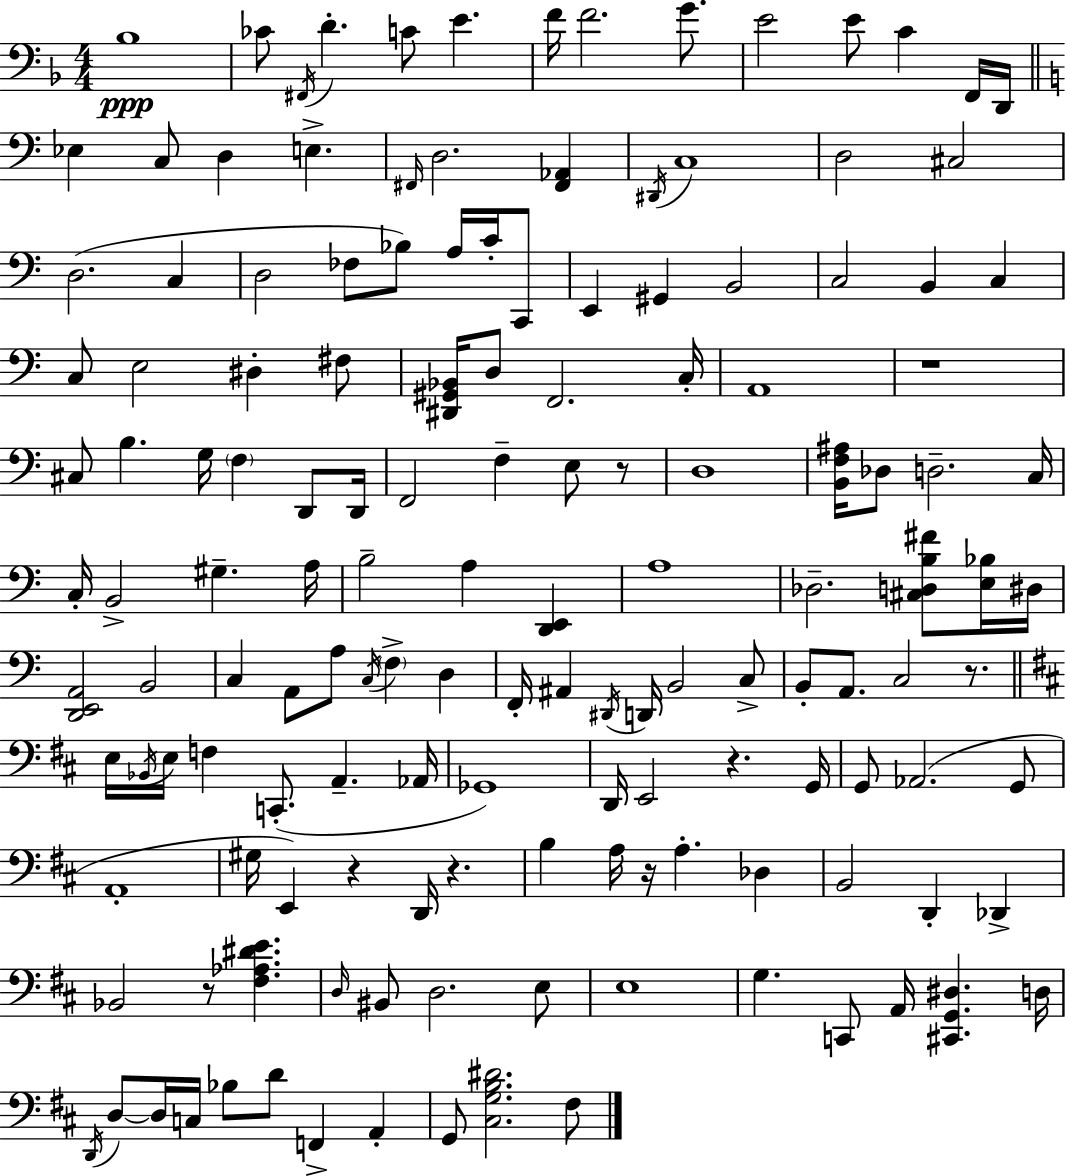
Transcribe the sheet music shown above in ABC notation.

X:1
T:
M:4/4
L:1/8
K:F clef=bass
!ppp!B,8 | _C {/^F,,/2} .D3 =C E3 | F/2 F6 G3/2 | E4 E C2 F,,/2 D,,/2 ||
K:Am clef=bass
_E,2 C, D,2 !accent!=E,3 | {^F,,/2} D,6 [^F,,_A,,]2 | {/^D,,/2} C,8 | D,4 ^C,4 |
(D,6 C,2 | D,4 _F, _B,) A,/2 .C/2 C,, | E,,2 ^G,,2 B,,4 | C,4 B,,2 C,2 |
C, E,4 .^D,2 ^F, | [^D,,^G,,_B,,]/2 =D, F,,6 .C,/2 | A,,8 | z8 |
^C, B,3 G,/2 F,2 D,, D,,/2 | F,,4 !tenuto!F,2 E, z | D,8 | [B,,F,^A,]/2 _D, !tenuto!=D,6 C,/2 |
.C,/2 !accent!B,,4 !tenuto!^G,3 A,/2 | !tenuto!B,4 A,2 [D,,E,,]2 | A,8 | !tenuto!_D,6 [^C,=D,B,^F] [E,_B,]/2 ^D,/2 |
[D,,E,,A,,]4 B,,4 | C,2 A,, A, {/C,/2} !accent!F,2 D,2 | .F,,/2 ^A,,2 {/^D,,/2} =D,,/2 B,,4 !accent!C, | .B,, A,,3/2 C,4 z3/2 ||
K:D clef=bass
E,/2 {/_B,,/2} E,/2 =F,2 (.=C,,3/2 !tenuto!A,,3 _A,,/2 | _G,,8) | D,,/2 E,,4 z3 G,,/2 | G,, (_A,,6 G,, |
.A,,8 | ^G,/2 E,,2) z2 D,,/2 z3 | B,2 A,/2 z/2 .A,3 _D,2 | B,,4 .D,,2 !accent!_D,,2 |
_B,,4 z [F,_A,^DE]3 | {D,/2} ^B,, D,6 E, | E,8 | G,3 =C,, A,,/2 [^C,,G,,^D,]3 =D,/2 |
{/D,,/2} D,- D,/2 =C,/2 _B, D !accent!=F,,2 .A,,2 | G,, [C,G,B,^D]6 F, |]